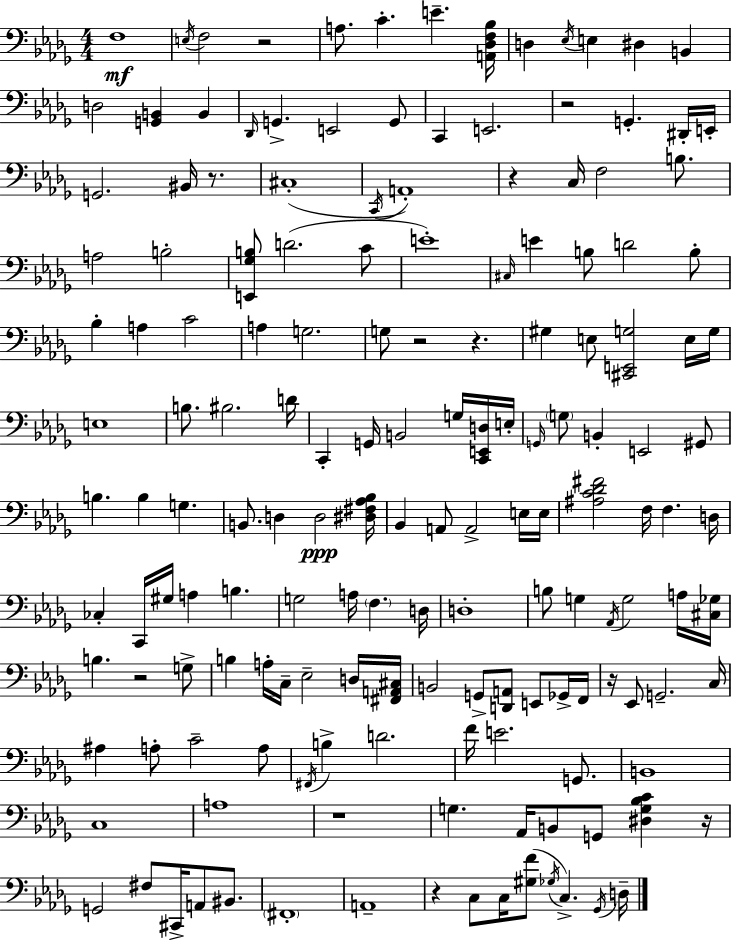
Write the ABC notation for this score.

X:1
T:
M:4/4
L:1/8
K:Bbm clef=bass
!mf!F,8 | {/=E,/2} F,4 z4 | =A,3/2 .C3 !tenuto!=E3 [=A,,D,F,B,]/2 | =D,2 {/E,/2} =E,2 ^D,2 =B,,2 |
=D,4 [=G,,=B,,]2 =B,,2 | {D,,/2} !accent!=G,,3 =E,,4 =G,, | C,,2 =E,,6 | z4 .=G,,3 .^D,,/2 .=E,,/2 |
=G,,6 ^B,,/2 z3/2 | (.^C,8 | {/C,,/2} .=A,,8) | z2 C,/2 F,4 =B,3/2 |
=A,4 .=B,4 | [=E,,G,=B,] (=D6 C | .=E8) | {^C,/2} =E2 =B, =D4 .=B, |
.B,2 =A,2 C4 | =A,2 =G,6 | =G, z4 z3 | ^G,2 =E, [^C,,=E,,=G,]4 =E,/2 =G,/2 |
=E,8 | =B,3/2 ^B,6 =D/2 | .C,,2 =G,,/2 =B,,4 =G,/2 [C,,=E,,=D,]/2 .=E,/2 | {=G,,/2} =G, .=B,,2 =E,,4 ^G,, |
=B,3 =B,2 =G,3 | =B,,3/2 =D,2 !ppp!=D,4 [^D,^F,A,_B,]/2 | B,,2 =A,, !accent!=A,,4 =E,/2 =E,/2 | [^A,CD^F]4 =F,/2 =F,3 =D,/2 |
._C,2 =C,,/2 ^G,/2 =A,2 =B,3 | =G,4 =A,/2 F,3 =D,/2 | .=D,8 | =B, =G,2 {/A,,/2} =G,4 =A,/2 [^C,_G,]/2 |
=B,3 z4 !accent!=G, | =B,2 .=A,/2 !tenuto!C,/2 !tenuto!E,4 =D,/2 [^F,,=A,,^C,]/2 | =B,,4 !accent!=G,, [=D,,=A,,] =E,, !accent!_G,,/2 F,,/2 | z/2 E,, !tenuto!=G,,6 C,/2 |
^A,2 .=A, !tenuto!C4 =A, | {/^F,,/2} !accent!=B,2 =D6 | F/2 =E6 =G,,3/2 | =B,,8 |
C,8 | =A,8 | z8 | =G,3 A,,/2 =B,, =G,, [^D,=G,_B,C]2 z/2 |
=G,,4 ^F, !accent!^C,,/2 =A,, ^B,,3/2 | .^F,,8 | !tenuto!=A,,8 | z2 C, C,/2 ([^G,F] {/_G,/2} !accent!C,3) {/_G,,/2} !tenuto!=D,/2 |]